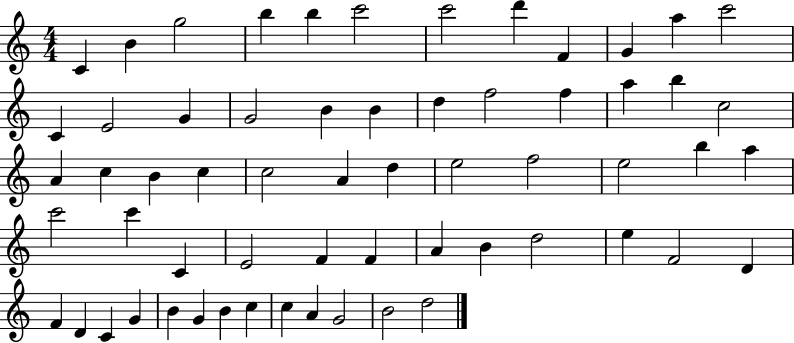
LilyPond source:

{
  \clef treble
  \numericTimeSignature
  \time 4/4
  \key c \major
  c'4 b'4 g''2 | b''4 b''4 c'''2 | c'''2 d'''4 f'4 | g'4 a''4 c'''2 | \break c'4 e'2 g'4 | g'2 b'4 b'4 | d''4 f''2 f''4 | a''4 b''4 c''2 | \break a'4 c''4 b'4 c''4 | c''2 a'4 d''4 | e''2 f''2 | e''2 b''4 a''4 | \break c'''2 c'''4 c'4 | e'2 f'4 f'4 | a'4 b'4 d''2 | e''4 f'2 d'4 | \break f'4 d'4 c'4 g'4 | b'4 g'4 b'4 c''4 | c''4 a'4 g'2 | b'2 d''2 | \break \bar "|."
}